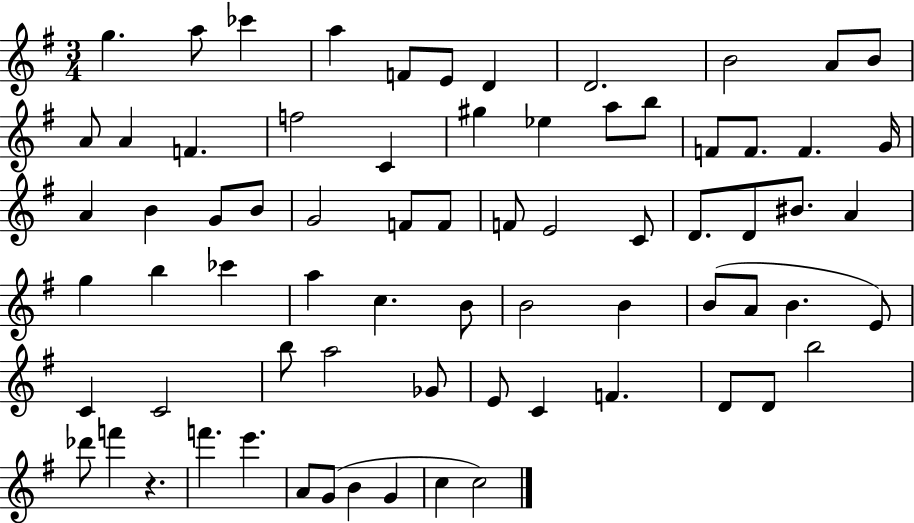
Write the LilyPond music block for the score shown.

{
  \clef treble
  \numericTimeSignature
  \time 3/4
  \key g \major
  g''4. a''8 ces'''4 | a''4 f'8 e'8 d'4 | d'2. | b'2 a'8 b'8 | \break a'8 a'4 f'4. | f''2 c'4 | gis''4 ees''4 a''8 b''8 | f'8 f'8. f'4. g'16 | \break a'4 b'4 g'8 b'8 | g'2 f'8 f'8 | f'8 e'2 c'8 | d'8. d'8 bis'8. a'4 | \break g''4 b''4 ces'''4 | a''4 c''4. b'8 | b'2 b'4 | b'8( a'8 b'4. e'8) | \break c'4 c'2 | b''8 a''2 ges'8 | e'8 c'4 f'4. | d'8 d'8 b''2 | \break des'''8 f'''4 r4. | f'''4. e'''4. | a'8 g'8( b'4 g'4 | c''4 c''2) | \break \bar "|."
}